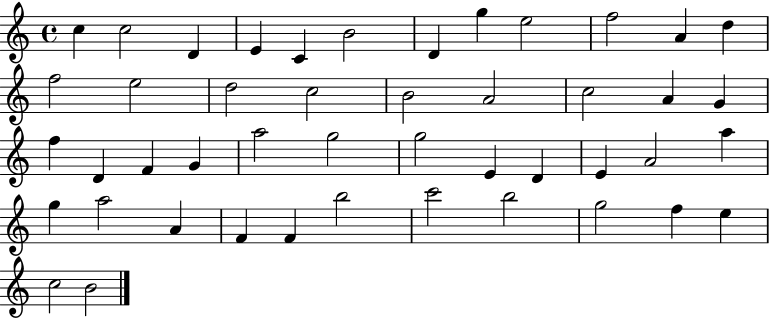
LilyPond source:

{
  \clef treble
  \time 4/4
  \defaultTimeSignature
  \key c \major
  c''4 c''2 d'4 | e'4 c'4 b'2 | d'4 g''4 e''2 | f''2 a'4 d''4 | \break f''2 e''2 | d''2 c''2 | b'2 a'2 | c''2 a'4 g'4 | \break f''4 d'4 f'4 g'4 | a''2 g''2 | g''2 e'4 d'4 | e'4 a'2 a''4 | \break g''4 a''2 a'4 | f'4 f'4 b''2 | c'''2 b''2 | g''2 f''4 e''4 | \break c''2 b'2 | \bar "|."
}